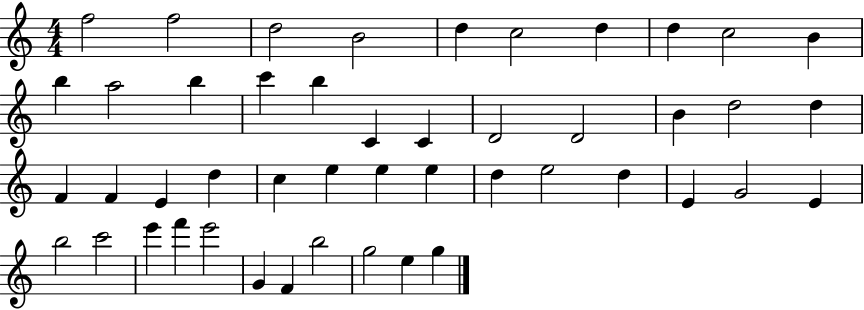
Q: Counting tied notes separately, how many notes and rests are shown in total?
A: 47